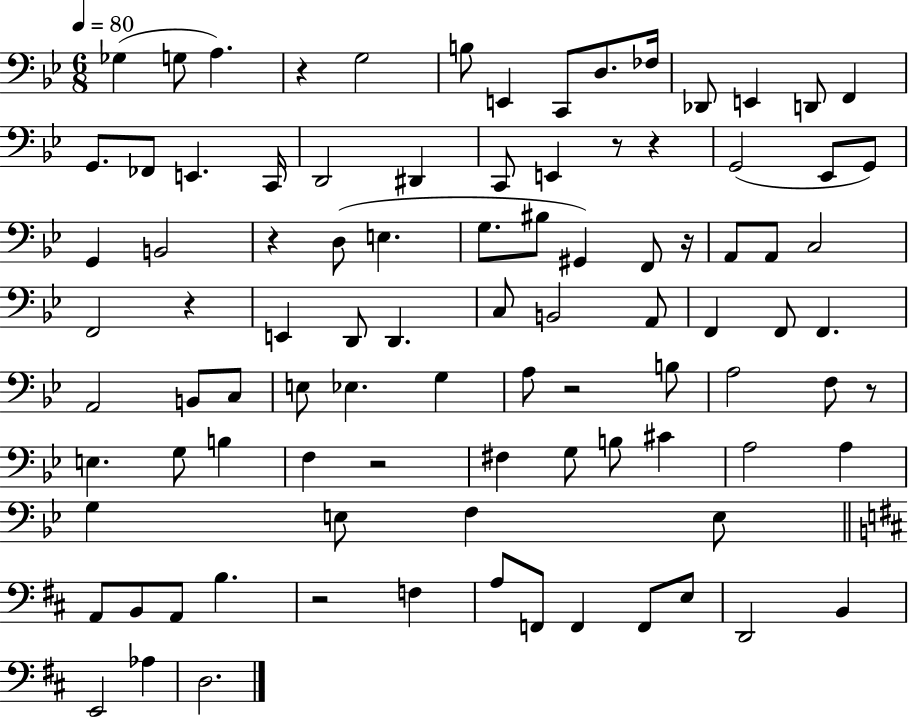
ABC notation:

X:1
T:
M:6/8
L:1/8
Q:1/4=80
K:Bb clef=bass
(_G,2 =G, A,3) | z2 G,4 | =B, =E,,2 C,, D,3/2 _F,/2 | _D,, =E,,2 =D,, F,,2 |
G,,3/2 _F,, =E,,3 C,,/2 | D,,4 ^D,,2 | C,, =E,,2 z z2 | (G,,4 E,, G,,) |
G,,2 =B,,4 | z2 (D, =E,3 | G,3/2 ^B, ^G,,2) F,, z/2 | A,, A,, C,4 |
F,,4 z2 | =E,,2 D,, D,,3 | C, =B,,4 A,, | F,,2 F,, F,,3 |
A,,4 =B,, C, | =E, _E,3 G,2 | A, z4 =B, | A,4 F, z |
=E,3 G, =B,2 | F,2 z4 | ^F,2 G, =B, ^C2 | A,4 A,2 |
G,2 =E, F,2 =E, ||
K:Bm clef=bass
A,, B,, A,, B,3 | z4 =F,2 | A, =F,, =F,,2 =F,, E, | D,,4 B,,2 |
E,,4 _A,2 | D,6 |]